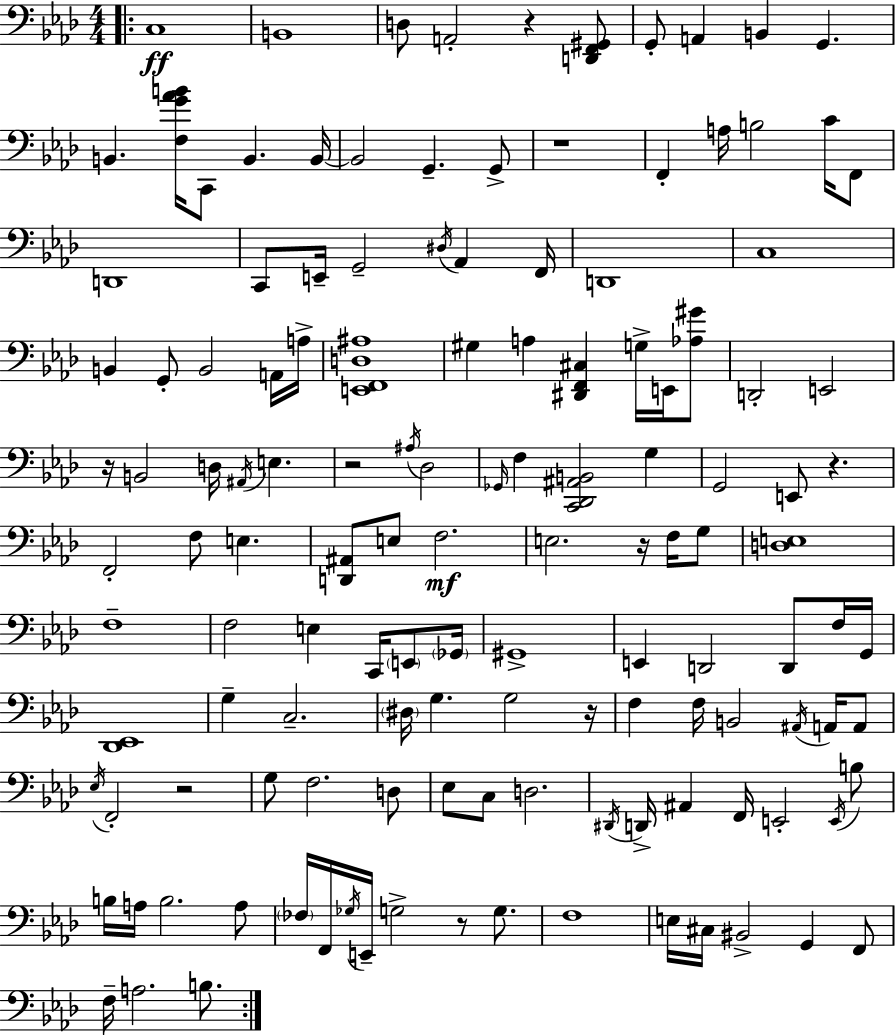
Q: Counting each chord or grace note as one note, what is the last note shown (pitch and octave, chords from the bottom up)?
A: B3